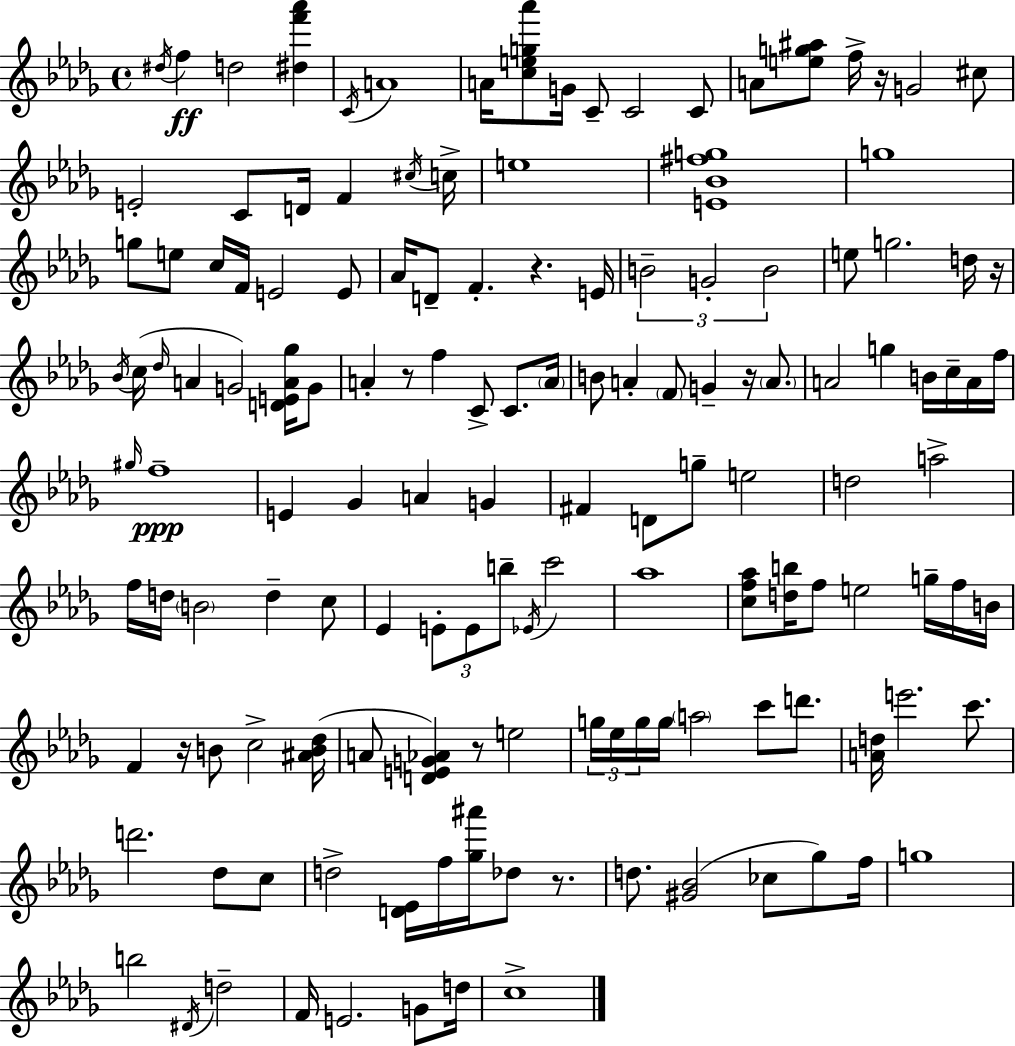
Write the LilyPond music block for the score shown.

{
  \clef treble
  \time 4/4
  \defaultTimeSignature
  \key bes \minor
  \acciaccatura { dis''16 }\ff f''4 d''2 <dis'' f''' aes'''>4 | \acciaccatura { c'16 } a'1 | a'16 <c'' e'' g'' aes'''>8 g'16 c'8-- c'2 c'8 | a'8 <e'' g'' ais''>8 f''16-> r16 g'2 cis''8 | \break e'2-. c'8 d'16 f'4 \acciaccatura { cis''16 } c''16-> | e''1 | <e' bes' fis'' g''>1 | g''1 | \break g''8 e''8 c''16 f'16 e'2 e'8 | aes'16 d'8-- f'4.-. r4. e'16 | \tuplet 3/2 { b'2-- g'2-. b'2 } | e''8 g''2. d''16 r16 | \break \acciaccatura { bes'16 }( c''16 \grace { des''16 } a'4 g'2) <d' e' a' ges''>16 g'8 | a'4-. r8 f''4 c'8-> c'8. \parenthesize a'16 | b'8 a'4-. \parenthesize f'8 g'4-- r16 \parenthesize a'8. | a'2 g''4 b'16 c''16-- a'16 f''16 | \break \grace { gis''16 } f''1--\ppp | e'4 ges'4 a'4 g'4 | fis'4 d'8 g''8-- e''2 | d''2 a''2-> | \break f''16 d''16 \parenthesize b'2 d''4-- c''8 | ees'4 \tuplet 3/2 { e'8-. e'8 b''8-- } \acciaccatura { ees'16 } c'''2 | aes''1 | <c'' f'' aes''>8 <d'' b''>16 f''8 e''2 g''16-- f''16 b'16 | \break f'4 r16 b'8 c''2-> <ais' b' des''>16( | a'8 <d' e' g' aes'>4) r8 e''2 | \tuplet 3/2 { g''16 ees''16 g''16 } g''16 \parenthesize a''2 c'''8 d'''8. | <a' d''>16 e'''2. c'''8. | \break d'''2. des''8 c''8 | d''2-> <d' ees'>16 f''16 <ges'' ais'''>16 des''8 r8. | d''8. <gis' bes'>2( ces''8 ges''8) f''16 | g''1 | \break b''2 \acciaccatura { dis'16 } d''2-- | f'16 e'2. g'8 d''16 | c''1-> | \bar "|."
}